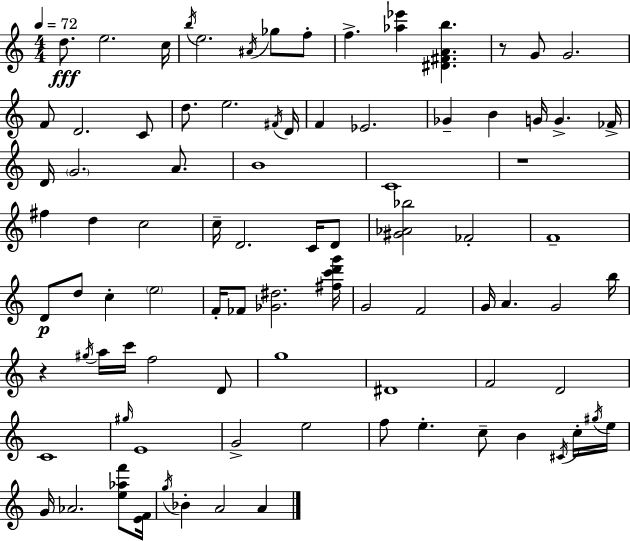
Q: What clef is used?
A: treble